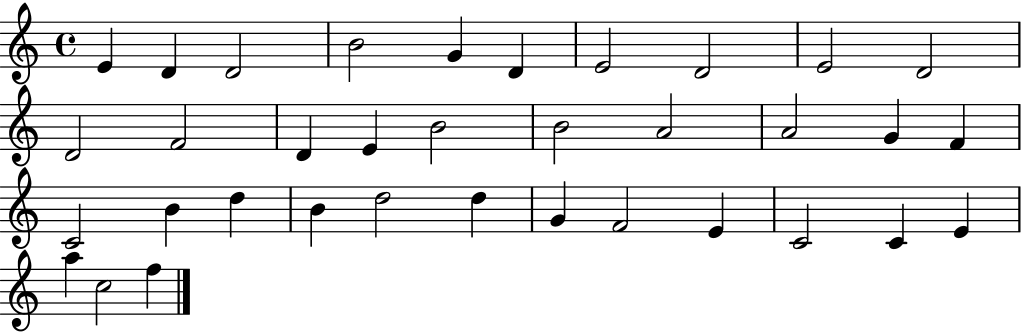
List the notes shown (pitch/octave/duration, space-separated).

E4/q D4/q D4/h B4/h G4/q D4/q E4/h D4/h E4/h D4/h D4/h F4/h D4/q E4/q B4/h B4/h A4/h A4/h G4/q F4/q C4/h B4/q D5/q B4/q D5/h D5/q G4/q F4/h E4/q C4/h C4/q E4/q A5/q C5/h F5/q